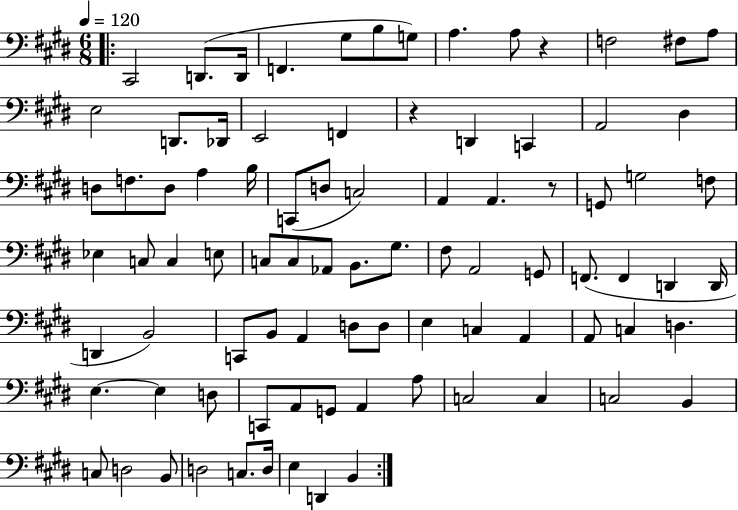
{
  \clef bass
  \numericTimeSignature
  \time 6/8
  \key e \major
  \tempo 4 = 120
  \repeat volta 2 { \bar ".|:" cis,2 d,8.( d,16 | f,4. gis8 b8 g8) | a4. a8 r4 | f2 fis8 a8 | \break e2 d,8. des,16 | e,2 f,4 | r4 d,4 c,4 | a,2 dis4 | \break d8 f8. d8 a4 b16 | c,8( d8 c2) | a,4 a,4. r8 | g,8 g2 f8 | \break ees4 c8 c4 e8 | c8 c8 aes,8 b,8. gis8. | fis8 a,2 g,8 | f,8.( f,4 d,4 d,16 | \break d,4 b,2) | c,8 b,8 a,4 d8 d8 | e4 c4 a,4 | a,8 c4 d4. | \break e4.~ e4 d8 | c,8 a,8 g,8 a,4 a8 | c2 c4 | c2 b,4 | \break c8 d2 b,8 | d2 c8. d16 | e4 d,4 b,4 | }
}